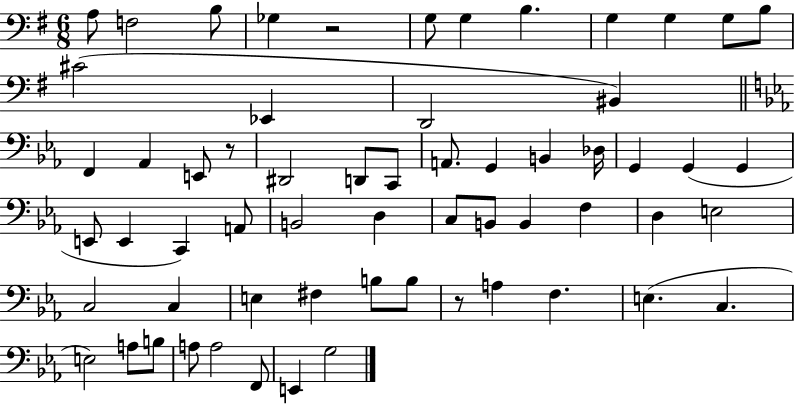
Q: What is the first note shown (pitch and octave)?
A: A3